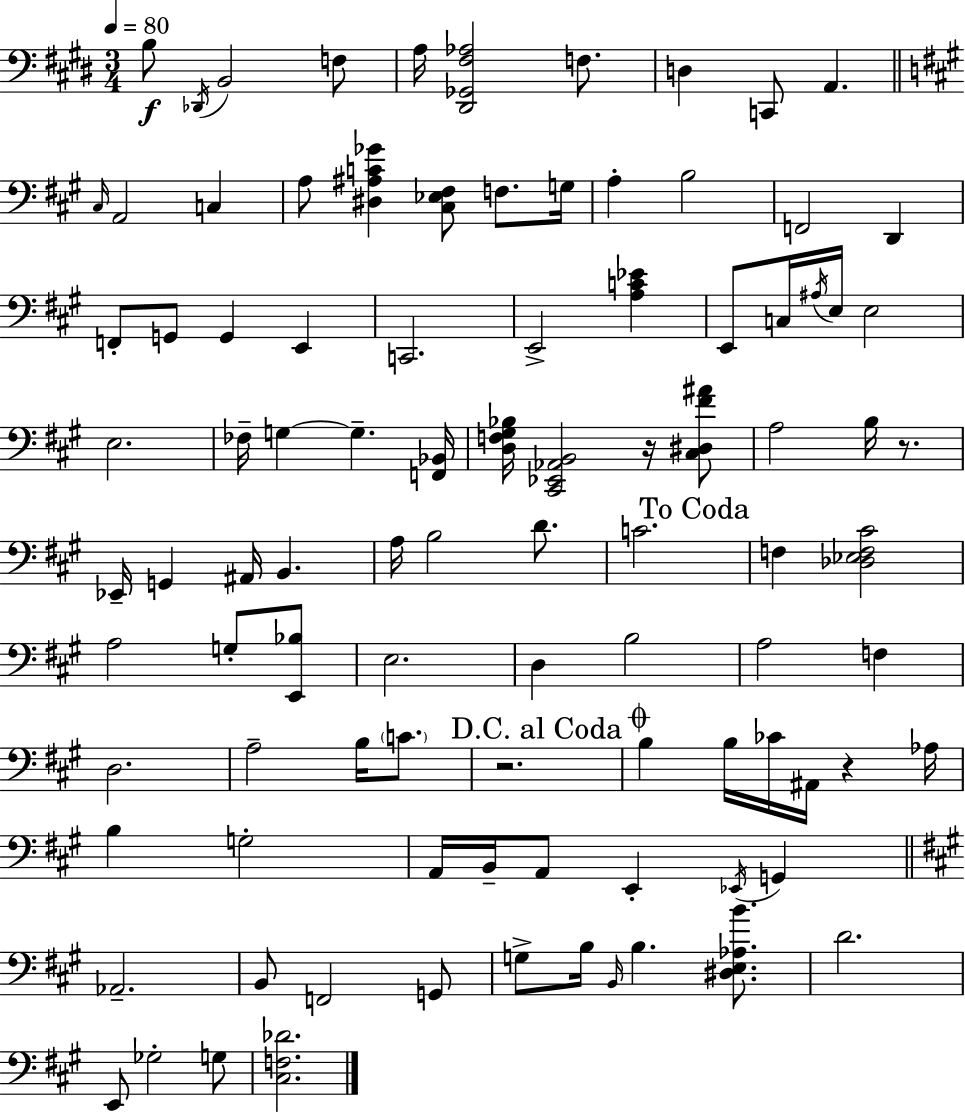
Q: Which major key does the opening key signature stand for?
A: E major